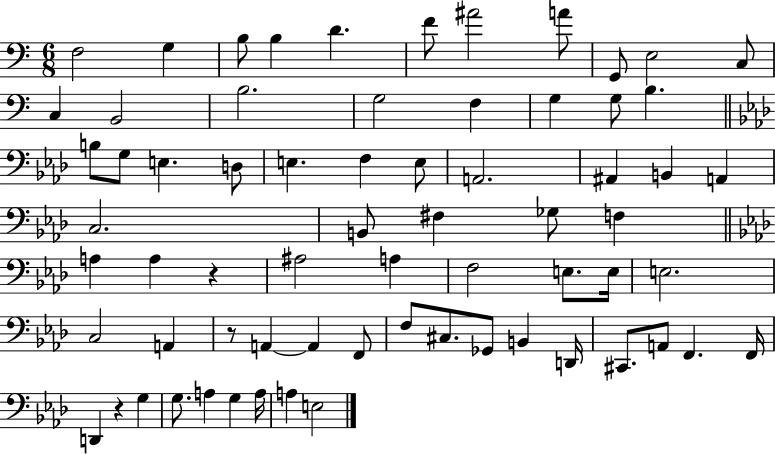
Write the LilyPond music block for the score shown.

{
  \clef bass
  \numericTimeSignature
  \time 6/8
  \key c \major
  f2 g4 | b8 b4 d'4. | f'8 ais'2 a'8 | g,8 e2 c8 | \break c4 b,2 | b2. | g2 f4 | g4 g8 b4. | \break \bar "||" \break \key aes \major b8 g8 e4. d8 | e4. f4 e8 | a,2. | ais,4 b,4 a,4 | \break c2. | b,8 fis4 ges8 f4 | \bar "||" \break \key f \minor a4 a4 r4 | ais2 a4 | f2 e8. e16 | e2. | \break c2 a,4 | r8 a,4~ a,4 f,8 | f8 cis8. ges,8 b,4 d,16 | cis,8. a,8 f,4. f,16 | \break d,4 r4 g4 | g8. a4 g4 a16 | a4 e2 | \bar "|."
}